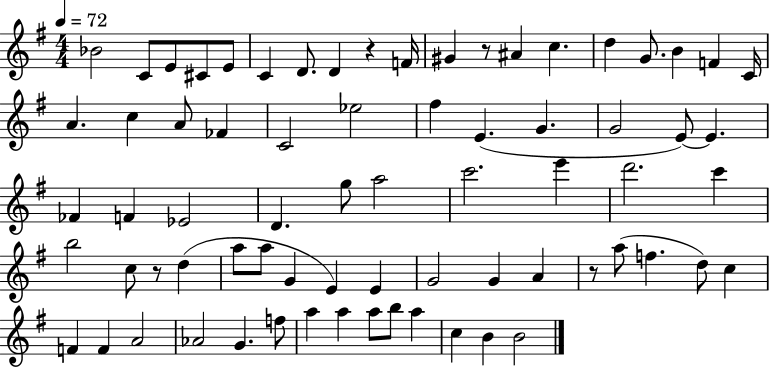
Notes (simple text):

Bb4/h C4/e E4/e C#4/e E4/e C4/q D4/e. D4/q R/q F4/s G#4/q R/e A#4/q C5/q. D5/q G4/e. B4/q F4/q C4/s A4/q. C5/q A4/e Fb4/q C4/h Eb5/h F#5/q E4/q. G4/q. G4/h E4/e E4/q. Fb4/q F4/q Eb4/h D4/q. G5/e A5/h C6/h. E6/q D6/h. C6/q B5/h C5/e R/e D5/q A5/e A5/e G4/q E4/q E4/q G4/h G4/q A4/q R/e A5/e F5/q. D5/e C5/q F4/q F4/q A4/h Ab4/h G4/q. F5/e A5/q A5/q A5/e B5/e A5/q C5/q B4/q B4/h